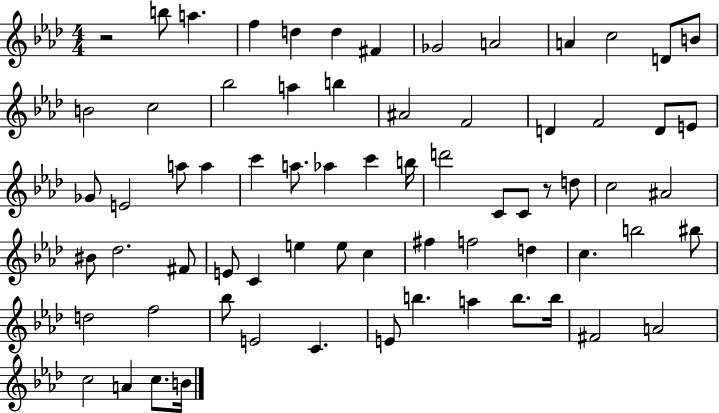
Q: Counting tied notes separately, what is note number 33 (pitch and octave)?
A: D6